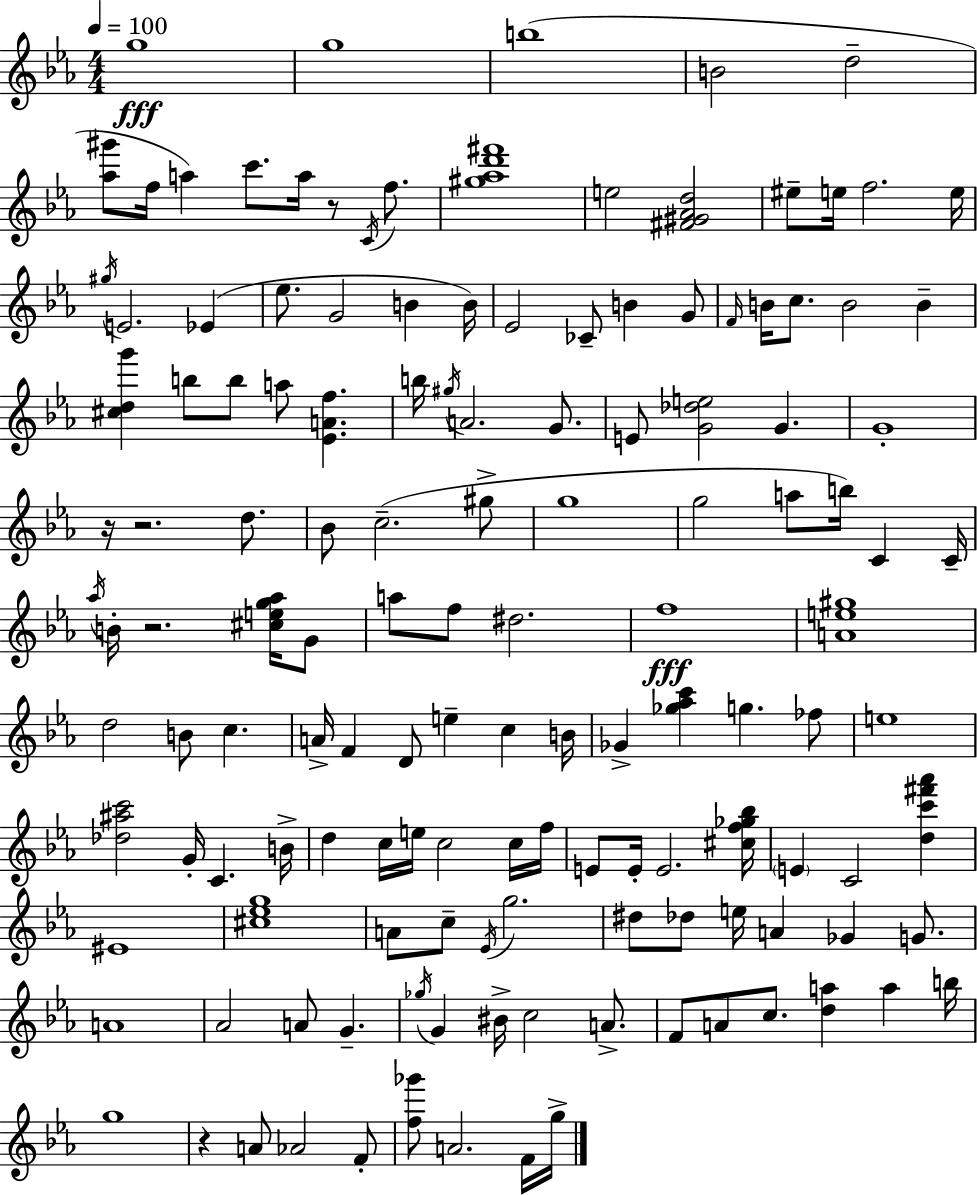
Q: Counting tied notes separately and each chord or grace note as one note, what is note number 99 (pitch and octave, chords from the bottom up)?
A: E#4